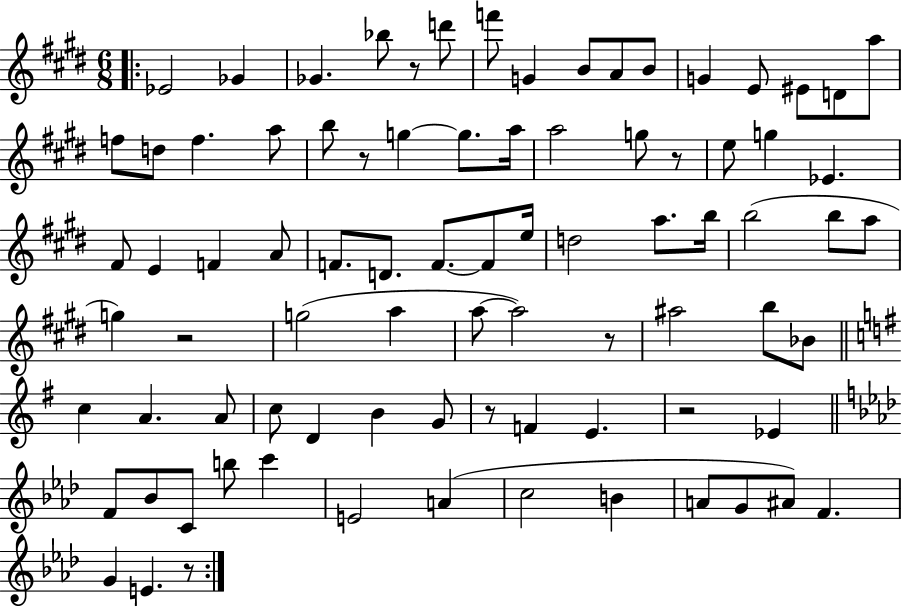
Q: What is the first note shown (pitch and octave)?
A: Eb4